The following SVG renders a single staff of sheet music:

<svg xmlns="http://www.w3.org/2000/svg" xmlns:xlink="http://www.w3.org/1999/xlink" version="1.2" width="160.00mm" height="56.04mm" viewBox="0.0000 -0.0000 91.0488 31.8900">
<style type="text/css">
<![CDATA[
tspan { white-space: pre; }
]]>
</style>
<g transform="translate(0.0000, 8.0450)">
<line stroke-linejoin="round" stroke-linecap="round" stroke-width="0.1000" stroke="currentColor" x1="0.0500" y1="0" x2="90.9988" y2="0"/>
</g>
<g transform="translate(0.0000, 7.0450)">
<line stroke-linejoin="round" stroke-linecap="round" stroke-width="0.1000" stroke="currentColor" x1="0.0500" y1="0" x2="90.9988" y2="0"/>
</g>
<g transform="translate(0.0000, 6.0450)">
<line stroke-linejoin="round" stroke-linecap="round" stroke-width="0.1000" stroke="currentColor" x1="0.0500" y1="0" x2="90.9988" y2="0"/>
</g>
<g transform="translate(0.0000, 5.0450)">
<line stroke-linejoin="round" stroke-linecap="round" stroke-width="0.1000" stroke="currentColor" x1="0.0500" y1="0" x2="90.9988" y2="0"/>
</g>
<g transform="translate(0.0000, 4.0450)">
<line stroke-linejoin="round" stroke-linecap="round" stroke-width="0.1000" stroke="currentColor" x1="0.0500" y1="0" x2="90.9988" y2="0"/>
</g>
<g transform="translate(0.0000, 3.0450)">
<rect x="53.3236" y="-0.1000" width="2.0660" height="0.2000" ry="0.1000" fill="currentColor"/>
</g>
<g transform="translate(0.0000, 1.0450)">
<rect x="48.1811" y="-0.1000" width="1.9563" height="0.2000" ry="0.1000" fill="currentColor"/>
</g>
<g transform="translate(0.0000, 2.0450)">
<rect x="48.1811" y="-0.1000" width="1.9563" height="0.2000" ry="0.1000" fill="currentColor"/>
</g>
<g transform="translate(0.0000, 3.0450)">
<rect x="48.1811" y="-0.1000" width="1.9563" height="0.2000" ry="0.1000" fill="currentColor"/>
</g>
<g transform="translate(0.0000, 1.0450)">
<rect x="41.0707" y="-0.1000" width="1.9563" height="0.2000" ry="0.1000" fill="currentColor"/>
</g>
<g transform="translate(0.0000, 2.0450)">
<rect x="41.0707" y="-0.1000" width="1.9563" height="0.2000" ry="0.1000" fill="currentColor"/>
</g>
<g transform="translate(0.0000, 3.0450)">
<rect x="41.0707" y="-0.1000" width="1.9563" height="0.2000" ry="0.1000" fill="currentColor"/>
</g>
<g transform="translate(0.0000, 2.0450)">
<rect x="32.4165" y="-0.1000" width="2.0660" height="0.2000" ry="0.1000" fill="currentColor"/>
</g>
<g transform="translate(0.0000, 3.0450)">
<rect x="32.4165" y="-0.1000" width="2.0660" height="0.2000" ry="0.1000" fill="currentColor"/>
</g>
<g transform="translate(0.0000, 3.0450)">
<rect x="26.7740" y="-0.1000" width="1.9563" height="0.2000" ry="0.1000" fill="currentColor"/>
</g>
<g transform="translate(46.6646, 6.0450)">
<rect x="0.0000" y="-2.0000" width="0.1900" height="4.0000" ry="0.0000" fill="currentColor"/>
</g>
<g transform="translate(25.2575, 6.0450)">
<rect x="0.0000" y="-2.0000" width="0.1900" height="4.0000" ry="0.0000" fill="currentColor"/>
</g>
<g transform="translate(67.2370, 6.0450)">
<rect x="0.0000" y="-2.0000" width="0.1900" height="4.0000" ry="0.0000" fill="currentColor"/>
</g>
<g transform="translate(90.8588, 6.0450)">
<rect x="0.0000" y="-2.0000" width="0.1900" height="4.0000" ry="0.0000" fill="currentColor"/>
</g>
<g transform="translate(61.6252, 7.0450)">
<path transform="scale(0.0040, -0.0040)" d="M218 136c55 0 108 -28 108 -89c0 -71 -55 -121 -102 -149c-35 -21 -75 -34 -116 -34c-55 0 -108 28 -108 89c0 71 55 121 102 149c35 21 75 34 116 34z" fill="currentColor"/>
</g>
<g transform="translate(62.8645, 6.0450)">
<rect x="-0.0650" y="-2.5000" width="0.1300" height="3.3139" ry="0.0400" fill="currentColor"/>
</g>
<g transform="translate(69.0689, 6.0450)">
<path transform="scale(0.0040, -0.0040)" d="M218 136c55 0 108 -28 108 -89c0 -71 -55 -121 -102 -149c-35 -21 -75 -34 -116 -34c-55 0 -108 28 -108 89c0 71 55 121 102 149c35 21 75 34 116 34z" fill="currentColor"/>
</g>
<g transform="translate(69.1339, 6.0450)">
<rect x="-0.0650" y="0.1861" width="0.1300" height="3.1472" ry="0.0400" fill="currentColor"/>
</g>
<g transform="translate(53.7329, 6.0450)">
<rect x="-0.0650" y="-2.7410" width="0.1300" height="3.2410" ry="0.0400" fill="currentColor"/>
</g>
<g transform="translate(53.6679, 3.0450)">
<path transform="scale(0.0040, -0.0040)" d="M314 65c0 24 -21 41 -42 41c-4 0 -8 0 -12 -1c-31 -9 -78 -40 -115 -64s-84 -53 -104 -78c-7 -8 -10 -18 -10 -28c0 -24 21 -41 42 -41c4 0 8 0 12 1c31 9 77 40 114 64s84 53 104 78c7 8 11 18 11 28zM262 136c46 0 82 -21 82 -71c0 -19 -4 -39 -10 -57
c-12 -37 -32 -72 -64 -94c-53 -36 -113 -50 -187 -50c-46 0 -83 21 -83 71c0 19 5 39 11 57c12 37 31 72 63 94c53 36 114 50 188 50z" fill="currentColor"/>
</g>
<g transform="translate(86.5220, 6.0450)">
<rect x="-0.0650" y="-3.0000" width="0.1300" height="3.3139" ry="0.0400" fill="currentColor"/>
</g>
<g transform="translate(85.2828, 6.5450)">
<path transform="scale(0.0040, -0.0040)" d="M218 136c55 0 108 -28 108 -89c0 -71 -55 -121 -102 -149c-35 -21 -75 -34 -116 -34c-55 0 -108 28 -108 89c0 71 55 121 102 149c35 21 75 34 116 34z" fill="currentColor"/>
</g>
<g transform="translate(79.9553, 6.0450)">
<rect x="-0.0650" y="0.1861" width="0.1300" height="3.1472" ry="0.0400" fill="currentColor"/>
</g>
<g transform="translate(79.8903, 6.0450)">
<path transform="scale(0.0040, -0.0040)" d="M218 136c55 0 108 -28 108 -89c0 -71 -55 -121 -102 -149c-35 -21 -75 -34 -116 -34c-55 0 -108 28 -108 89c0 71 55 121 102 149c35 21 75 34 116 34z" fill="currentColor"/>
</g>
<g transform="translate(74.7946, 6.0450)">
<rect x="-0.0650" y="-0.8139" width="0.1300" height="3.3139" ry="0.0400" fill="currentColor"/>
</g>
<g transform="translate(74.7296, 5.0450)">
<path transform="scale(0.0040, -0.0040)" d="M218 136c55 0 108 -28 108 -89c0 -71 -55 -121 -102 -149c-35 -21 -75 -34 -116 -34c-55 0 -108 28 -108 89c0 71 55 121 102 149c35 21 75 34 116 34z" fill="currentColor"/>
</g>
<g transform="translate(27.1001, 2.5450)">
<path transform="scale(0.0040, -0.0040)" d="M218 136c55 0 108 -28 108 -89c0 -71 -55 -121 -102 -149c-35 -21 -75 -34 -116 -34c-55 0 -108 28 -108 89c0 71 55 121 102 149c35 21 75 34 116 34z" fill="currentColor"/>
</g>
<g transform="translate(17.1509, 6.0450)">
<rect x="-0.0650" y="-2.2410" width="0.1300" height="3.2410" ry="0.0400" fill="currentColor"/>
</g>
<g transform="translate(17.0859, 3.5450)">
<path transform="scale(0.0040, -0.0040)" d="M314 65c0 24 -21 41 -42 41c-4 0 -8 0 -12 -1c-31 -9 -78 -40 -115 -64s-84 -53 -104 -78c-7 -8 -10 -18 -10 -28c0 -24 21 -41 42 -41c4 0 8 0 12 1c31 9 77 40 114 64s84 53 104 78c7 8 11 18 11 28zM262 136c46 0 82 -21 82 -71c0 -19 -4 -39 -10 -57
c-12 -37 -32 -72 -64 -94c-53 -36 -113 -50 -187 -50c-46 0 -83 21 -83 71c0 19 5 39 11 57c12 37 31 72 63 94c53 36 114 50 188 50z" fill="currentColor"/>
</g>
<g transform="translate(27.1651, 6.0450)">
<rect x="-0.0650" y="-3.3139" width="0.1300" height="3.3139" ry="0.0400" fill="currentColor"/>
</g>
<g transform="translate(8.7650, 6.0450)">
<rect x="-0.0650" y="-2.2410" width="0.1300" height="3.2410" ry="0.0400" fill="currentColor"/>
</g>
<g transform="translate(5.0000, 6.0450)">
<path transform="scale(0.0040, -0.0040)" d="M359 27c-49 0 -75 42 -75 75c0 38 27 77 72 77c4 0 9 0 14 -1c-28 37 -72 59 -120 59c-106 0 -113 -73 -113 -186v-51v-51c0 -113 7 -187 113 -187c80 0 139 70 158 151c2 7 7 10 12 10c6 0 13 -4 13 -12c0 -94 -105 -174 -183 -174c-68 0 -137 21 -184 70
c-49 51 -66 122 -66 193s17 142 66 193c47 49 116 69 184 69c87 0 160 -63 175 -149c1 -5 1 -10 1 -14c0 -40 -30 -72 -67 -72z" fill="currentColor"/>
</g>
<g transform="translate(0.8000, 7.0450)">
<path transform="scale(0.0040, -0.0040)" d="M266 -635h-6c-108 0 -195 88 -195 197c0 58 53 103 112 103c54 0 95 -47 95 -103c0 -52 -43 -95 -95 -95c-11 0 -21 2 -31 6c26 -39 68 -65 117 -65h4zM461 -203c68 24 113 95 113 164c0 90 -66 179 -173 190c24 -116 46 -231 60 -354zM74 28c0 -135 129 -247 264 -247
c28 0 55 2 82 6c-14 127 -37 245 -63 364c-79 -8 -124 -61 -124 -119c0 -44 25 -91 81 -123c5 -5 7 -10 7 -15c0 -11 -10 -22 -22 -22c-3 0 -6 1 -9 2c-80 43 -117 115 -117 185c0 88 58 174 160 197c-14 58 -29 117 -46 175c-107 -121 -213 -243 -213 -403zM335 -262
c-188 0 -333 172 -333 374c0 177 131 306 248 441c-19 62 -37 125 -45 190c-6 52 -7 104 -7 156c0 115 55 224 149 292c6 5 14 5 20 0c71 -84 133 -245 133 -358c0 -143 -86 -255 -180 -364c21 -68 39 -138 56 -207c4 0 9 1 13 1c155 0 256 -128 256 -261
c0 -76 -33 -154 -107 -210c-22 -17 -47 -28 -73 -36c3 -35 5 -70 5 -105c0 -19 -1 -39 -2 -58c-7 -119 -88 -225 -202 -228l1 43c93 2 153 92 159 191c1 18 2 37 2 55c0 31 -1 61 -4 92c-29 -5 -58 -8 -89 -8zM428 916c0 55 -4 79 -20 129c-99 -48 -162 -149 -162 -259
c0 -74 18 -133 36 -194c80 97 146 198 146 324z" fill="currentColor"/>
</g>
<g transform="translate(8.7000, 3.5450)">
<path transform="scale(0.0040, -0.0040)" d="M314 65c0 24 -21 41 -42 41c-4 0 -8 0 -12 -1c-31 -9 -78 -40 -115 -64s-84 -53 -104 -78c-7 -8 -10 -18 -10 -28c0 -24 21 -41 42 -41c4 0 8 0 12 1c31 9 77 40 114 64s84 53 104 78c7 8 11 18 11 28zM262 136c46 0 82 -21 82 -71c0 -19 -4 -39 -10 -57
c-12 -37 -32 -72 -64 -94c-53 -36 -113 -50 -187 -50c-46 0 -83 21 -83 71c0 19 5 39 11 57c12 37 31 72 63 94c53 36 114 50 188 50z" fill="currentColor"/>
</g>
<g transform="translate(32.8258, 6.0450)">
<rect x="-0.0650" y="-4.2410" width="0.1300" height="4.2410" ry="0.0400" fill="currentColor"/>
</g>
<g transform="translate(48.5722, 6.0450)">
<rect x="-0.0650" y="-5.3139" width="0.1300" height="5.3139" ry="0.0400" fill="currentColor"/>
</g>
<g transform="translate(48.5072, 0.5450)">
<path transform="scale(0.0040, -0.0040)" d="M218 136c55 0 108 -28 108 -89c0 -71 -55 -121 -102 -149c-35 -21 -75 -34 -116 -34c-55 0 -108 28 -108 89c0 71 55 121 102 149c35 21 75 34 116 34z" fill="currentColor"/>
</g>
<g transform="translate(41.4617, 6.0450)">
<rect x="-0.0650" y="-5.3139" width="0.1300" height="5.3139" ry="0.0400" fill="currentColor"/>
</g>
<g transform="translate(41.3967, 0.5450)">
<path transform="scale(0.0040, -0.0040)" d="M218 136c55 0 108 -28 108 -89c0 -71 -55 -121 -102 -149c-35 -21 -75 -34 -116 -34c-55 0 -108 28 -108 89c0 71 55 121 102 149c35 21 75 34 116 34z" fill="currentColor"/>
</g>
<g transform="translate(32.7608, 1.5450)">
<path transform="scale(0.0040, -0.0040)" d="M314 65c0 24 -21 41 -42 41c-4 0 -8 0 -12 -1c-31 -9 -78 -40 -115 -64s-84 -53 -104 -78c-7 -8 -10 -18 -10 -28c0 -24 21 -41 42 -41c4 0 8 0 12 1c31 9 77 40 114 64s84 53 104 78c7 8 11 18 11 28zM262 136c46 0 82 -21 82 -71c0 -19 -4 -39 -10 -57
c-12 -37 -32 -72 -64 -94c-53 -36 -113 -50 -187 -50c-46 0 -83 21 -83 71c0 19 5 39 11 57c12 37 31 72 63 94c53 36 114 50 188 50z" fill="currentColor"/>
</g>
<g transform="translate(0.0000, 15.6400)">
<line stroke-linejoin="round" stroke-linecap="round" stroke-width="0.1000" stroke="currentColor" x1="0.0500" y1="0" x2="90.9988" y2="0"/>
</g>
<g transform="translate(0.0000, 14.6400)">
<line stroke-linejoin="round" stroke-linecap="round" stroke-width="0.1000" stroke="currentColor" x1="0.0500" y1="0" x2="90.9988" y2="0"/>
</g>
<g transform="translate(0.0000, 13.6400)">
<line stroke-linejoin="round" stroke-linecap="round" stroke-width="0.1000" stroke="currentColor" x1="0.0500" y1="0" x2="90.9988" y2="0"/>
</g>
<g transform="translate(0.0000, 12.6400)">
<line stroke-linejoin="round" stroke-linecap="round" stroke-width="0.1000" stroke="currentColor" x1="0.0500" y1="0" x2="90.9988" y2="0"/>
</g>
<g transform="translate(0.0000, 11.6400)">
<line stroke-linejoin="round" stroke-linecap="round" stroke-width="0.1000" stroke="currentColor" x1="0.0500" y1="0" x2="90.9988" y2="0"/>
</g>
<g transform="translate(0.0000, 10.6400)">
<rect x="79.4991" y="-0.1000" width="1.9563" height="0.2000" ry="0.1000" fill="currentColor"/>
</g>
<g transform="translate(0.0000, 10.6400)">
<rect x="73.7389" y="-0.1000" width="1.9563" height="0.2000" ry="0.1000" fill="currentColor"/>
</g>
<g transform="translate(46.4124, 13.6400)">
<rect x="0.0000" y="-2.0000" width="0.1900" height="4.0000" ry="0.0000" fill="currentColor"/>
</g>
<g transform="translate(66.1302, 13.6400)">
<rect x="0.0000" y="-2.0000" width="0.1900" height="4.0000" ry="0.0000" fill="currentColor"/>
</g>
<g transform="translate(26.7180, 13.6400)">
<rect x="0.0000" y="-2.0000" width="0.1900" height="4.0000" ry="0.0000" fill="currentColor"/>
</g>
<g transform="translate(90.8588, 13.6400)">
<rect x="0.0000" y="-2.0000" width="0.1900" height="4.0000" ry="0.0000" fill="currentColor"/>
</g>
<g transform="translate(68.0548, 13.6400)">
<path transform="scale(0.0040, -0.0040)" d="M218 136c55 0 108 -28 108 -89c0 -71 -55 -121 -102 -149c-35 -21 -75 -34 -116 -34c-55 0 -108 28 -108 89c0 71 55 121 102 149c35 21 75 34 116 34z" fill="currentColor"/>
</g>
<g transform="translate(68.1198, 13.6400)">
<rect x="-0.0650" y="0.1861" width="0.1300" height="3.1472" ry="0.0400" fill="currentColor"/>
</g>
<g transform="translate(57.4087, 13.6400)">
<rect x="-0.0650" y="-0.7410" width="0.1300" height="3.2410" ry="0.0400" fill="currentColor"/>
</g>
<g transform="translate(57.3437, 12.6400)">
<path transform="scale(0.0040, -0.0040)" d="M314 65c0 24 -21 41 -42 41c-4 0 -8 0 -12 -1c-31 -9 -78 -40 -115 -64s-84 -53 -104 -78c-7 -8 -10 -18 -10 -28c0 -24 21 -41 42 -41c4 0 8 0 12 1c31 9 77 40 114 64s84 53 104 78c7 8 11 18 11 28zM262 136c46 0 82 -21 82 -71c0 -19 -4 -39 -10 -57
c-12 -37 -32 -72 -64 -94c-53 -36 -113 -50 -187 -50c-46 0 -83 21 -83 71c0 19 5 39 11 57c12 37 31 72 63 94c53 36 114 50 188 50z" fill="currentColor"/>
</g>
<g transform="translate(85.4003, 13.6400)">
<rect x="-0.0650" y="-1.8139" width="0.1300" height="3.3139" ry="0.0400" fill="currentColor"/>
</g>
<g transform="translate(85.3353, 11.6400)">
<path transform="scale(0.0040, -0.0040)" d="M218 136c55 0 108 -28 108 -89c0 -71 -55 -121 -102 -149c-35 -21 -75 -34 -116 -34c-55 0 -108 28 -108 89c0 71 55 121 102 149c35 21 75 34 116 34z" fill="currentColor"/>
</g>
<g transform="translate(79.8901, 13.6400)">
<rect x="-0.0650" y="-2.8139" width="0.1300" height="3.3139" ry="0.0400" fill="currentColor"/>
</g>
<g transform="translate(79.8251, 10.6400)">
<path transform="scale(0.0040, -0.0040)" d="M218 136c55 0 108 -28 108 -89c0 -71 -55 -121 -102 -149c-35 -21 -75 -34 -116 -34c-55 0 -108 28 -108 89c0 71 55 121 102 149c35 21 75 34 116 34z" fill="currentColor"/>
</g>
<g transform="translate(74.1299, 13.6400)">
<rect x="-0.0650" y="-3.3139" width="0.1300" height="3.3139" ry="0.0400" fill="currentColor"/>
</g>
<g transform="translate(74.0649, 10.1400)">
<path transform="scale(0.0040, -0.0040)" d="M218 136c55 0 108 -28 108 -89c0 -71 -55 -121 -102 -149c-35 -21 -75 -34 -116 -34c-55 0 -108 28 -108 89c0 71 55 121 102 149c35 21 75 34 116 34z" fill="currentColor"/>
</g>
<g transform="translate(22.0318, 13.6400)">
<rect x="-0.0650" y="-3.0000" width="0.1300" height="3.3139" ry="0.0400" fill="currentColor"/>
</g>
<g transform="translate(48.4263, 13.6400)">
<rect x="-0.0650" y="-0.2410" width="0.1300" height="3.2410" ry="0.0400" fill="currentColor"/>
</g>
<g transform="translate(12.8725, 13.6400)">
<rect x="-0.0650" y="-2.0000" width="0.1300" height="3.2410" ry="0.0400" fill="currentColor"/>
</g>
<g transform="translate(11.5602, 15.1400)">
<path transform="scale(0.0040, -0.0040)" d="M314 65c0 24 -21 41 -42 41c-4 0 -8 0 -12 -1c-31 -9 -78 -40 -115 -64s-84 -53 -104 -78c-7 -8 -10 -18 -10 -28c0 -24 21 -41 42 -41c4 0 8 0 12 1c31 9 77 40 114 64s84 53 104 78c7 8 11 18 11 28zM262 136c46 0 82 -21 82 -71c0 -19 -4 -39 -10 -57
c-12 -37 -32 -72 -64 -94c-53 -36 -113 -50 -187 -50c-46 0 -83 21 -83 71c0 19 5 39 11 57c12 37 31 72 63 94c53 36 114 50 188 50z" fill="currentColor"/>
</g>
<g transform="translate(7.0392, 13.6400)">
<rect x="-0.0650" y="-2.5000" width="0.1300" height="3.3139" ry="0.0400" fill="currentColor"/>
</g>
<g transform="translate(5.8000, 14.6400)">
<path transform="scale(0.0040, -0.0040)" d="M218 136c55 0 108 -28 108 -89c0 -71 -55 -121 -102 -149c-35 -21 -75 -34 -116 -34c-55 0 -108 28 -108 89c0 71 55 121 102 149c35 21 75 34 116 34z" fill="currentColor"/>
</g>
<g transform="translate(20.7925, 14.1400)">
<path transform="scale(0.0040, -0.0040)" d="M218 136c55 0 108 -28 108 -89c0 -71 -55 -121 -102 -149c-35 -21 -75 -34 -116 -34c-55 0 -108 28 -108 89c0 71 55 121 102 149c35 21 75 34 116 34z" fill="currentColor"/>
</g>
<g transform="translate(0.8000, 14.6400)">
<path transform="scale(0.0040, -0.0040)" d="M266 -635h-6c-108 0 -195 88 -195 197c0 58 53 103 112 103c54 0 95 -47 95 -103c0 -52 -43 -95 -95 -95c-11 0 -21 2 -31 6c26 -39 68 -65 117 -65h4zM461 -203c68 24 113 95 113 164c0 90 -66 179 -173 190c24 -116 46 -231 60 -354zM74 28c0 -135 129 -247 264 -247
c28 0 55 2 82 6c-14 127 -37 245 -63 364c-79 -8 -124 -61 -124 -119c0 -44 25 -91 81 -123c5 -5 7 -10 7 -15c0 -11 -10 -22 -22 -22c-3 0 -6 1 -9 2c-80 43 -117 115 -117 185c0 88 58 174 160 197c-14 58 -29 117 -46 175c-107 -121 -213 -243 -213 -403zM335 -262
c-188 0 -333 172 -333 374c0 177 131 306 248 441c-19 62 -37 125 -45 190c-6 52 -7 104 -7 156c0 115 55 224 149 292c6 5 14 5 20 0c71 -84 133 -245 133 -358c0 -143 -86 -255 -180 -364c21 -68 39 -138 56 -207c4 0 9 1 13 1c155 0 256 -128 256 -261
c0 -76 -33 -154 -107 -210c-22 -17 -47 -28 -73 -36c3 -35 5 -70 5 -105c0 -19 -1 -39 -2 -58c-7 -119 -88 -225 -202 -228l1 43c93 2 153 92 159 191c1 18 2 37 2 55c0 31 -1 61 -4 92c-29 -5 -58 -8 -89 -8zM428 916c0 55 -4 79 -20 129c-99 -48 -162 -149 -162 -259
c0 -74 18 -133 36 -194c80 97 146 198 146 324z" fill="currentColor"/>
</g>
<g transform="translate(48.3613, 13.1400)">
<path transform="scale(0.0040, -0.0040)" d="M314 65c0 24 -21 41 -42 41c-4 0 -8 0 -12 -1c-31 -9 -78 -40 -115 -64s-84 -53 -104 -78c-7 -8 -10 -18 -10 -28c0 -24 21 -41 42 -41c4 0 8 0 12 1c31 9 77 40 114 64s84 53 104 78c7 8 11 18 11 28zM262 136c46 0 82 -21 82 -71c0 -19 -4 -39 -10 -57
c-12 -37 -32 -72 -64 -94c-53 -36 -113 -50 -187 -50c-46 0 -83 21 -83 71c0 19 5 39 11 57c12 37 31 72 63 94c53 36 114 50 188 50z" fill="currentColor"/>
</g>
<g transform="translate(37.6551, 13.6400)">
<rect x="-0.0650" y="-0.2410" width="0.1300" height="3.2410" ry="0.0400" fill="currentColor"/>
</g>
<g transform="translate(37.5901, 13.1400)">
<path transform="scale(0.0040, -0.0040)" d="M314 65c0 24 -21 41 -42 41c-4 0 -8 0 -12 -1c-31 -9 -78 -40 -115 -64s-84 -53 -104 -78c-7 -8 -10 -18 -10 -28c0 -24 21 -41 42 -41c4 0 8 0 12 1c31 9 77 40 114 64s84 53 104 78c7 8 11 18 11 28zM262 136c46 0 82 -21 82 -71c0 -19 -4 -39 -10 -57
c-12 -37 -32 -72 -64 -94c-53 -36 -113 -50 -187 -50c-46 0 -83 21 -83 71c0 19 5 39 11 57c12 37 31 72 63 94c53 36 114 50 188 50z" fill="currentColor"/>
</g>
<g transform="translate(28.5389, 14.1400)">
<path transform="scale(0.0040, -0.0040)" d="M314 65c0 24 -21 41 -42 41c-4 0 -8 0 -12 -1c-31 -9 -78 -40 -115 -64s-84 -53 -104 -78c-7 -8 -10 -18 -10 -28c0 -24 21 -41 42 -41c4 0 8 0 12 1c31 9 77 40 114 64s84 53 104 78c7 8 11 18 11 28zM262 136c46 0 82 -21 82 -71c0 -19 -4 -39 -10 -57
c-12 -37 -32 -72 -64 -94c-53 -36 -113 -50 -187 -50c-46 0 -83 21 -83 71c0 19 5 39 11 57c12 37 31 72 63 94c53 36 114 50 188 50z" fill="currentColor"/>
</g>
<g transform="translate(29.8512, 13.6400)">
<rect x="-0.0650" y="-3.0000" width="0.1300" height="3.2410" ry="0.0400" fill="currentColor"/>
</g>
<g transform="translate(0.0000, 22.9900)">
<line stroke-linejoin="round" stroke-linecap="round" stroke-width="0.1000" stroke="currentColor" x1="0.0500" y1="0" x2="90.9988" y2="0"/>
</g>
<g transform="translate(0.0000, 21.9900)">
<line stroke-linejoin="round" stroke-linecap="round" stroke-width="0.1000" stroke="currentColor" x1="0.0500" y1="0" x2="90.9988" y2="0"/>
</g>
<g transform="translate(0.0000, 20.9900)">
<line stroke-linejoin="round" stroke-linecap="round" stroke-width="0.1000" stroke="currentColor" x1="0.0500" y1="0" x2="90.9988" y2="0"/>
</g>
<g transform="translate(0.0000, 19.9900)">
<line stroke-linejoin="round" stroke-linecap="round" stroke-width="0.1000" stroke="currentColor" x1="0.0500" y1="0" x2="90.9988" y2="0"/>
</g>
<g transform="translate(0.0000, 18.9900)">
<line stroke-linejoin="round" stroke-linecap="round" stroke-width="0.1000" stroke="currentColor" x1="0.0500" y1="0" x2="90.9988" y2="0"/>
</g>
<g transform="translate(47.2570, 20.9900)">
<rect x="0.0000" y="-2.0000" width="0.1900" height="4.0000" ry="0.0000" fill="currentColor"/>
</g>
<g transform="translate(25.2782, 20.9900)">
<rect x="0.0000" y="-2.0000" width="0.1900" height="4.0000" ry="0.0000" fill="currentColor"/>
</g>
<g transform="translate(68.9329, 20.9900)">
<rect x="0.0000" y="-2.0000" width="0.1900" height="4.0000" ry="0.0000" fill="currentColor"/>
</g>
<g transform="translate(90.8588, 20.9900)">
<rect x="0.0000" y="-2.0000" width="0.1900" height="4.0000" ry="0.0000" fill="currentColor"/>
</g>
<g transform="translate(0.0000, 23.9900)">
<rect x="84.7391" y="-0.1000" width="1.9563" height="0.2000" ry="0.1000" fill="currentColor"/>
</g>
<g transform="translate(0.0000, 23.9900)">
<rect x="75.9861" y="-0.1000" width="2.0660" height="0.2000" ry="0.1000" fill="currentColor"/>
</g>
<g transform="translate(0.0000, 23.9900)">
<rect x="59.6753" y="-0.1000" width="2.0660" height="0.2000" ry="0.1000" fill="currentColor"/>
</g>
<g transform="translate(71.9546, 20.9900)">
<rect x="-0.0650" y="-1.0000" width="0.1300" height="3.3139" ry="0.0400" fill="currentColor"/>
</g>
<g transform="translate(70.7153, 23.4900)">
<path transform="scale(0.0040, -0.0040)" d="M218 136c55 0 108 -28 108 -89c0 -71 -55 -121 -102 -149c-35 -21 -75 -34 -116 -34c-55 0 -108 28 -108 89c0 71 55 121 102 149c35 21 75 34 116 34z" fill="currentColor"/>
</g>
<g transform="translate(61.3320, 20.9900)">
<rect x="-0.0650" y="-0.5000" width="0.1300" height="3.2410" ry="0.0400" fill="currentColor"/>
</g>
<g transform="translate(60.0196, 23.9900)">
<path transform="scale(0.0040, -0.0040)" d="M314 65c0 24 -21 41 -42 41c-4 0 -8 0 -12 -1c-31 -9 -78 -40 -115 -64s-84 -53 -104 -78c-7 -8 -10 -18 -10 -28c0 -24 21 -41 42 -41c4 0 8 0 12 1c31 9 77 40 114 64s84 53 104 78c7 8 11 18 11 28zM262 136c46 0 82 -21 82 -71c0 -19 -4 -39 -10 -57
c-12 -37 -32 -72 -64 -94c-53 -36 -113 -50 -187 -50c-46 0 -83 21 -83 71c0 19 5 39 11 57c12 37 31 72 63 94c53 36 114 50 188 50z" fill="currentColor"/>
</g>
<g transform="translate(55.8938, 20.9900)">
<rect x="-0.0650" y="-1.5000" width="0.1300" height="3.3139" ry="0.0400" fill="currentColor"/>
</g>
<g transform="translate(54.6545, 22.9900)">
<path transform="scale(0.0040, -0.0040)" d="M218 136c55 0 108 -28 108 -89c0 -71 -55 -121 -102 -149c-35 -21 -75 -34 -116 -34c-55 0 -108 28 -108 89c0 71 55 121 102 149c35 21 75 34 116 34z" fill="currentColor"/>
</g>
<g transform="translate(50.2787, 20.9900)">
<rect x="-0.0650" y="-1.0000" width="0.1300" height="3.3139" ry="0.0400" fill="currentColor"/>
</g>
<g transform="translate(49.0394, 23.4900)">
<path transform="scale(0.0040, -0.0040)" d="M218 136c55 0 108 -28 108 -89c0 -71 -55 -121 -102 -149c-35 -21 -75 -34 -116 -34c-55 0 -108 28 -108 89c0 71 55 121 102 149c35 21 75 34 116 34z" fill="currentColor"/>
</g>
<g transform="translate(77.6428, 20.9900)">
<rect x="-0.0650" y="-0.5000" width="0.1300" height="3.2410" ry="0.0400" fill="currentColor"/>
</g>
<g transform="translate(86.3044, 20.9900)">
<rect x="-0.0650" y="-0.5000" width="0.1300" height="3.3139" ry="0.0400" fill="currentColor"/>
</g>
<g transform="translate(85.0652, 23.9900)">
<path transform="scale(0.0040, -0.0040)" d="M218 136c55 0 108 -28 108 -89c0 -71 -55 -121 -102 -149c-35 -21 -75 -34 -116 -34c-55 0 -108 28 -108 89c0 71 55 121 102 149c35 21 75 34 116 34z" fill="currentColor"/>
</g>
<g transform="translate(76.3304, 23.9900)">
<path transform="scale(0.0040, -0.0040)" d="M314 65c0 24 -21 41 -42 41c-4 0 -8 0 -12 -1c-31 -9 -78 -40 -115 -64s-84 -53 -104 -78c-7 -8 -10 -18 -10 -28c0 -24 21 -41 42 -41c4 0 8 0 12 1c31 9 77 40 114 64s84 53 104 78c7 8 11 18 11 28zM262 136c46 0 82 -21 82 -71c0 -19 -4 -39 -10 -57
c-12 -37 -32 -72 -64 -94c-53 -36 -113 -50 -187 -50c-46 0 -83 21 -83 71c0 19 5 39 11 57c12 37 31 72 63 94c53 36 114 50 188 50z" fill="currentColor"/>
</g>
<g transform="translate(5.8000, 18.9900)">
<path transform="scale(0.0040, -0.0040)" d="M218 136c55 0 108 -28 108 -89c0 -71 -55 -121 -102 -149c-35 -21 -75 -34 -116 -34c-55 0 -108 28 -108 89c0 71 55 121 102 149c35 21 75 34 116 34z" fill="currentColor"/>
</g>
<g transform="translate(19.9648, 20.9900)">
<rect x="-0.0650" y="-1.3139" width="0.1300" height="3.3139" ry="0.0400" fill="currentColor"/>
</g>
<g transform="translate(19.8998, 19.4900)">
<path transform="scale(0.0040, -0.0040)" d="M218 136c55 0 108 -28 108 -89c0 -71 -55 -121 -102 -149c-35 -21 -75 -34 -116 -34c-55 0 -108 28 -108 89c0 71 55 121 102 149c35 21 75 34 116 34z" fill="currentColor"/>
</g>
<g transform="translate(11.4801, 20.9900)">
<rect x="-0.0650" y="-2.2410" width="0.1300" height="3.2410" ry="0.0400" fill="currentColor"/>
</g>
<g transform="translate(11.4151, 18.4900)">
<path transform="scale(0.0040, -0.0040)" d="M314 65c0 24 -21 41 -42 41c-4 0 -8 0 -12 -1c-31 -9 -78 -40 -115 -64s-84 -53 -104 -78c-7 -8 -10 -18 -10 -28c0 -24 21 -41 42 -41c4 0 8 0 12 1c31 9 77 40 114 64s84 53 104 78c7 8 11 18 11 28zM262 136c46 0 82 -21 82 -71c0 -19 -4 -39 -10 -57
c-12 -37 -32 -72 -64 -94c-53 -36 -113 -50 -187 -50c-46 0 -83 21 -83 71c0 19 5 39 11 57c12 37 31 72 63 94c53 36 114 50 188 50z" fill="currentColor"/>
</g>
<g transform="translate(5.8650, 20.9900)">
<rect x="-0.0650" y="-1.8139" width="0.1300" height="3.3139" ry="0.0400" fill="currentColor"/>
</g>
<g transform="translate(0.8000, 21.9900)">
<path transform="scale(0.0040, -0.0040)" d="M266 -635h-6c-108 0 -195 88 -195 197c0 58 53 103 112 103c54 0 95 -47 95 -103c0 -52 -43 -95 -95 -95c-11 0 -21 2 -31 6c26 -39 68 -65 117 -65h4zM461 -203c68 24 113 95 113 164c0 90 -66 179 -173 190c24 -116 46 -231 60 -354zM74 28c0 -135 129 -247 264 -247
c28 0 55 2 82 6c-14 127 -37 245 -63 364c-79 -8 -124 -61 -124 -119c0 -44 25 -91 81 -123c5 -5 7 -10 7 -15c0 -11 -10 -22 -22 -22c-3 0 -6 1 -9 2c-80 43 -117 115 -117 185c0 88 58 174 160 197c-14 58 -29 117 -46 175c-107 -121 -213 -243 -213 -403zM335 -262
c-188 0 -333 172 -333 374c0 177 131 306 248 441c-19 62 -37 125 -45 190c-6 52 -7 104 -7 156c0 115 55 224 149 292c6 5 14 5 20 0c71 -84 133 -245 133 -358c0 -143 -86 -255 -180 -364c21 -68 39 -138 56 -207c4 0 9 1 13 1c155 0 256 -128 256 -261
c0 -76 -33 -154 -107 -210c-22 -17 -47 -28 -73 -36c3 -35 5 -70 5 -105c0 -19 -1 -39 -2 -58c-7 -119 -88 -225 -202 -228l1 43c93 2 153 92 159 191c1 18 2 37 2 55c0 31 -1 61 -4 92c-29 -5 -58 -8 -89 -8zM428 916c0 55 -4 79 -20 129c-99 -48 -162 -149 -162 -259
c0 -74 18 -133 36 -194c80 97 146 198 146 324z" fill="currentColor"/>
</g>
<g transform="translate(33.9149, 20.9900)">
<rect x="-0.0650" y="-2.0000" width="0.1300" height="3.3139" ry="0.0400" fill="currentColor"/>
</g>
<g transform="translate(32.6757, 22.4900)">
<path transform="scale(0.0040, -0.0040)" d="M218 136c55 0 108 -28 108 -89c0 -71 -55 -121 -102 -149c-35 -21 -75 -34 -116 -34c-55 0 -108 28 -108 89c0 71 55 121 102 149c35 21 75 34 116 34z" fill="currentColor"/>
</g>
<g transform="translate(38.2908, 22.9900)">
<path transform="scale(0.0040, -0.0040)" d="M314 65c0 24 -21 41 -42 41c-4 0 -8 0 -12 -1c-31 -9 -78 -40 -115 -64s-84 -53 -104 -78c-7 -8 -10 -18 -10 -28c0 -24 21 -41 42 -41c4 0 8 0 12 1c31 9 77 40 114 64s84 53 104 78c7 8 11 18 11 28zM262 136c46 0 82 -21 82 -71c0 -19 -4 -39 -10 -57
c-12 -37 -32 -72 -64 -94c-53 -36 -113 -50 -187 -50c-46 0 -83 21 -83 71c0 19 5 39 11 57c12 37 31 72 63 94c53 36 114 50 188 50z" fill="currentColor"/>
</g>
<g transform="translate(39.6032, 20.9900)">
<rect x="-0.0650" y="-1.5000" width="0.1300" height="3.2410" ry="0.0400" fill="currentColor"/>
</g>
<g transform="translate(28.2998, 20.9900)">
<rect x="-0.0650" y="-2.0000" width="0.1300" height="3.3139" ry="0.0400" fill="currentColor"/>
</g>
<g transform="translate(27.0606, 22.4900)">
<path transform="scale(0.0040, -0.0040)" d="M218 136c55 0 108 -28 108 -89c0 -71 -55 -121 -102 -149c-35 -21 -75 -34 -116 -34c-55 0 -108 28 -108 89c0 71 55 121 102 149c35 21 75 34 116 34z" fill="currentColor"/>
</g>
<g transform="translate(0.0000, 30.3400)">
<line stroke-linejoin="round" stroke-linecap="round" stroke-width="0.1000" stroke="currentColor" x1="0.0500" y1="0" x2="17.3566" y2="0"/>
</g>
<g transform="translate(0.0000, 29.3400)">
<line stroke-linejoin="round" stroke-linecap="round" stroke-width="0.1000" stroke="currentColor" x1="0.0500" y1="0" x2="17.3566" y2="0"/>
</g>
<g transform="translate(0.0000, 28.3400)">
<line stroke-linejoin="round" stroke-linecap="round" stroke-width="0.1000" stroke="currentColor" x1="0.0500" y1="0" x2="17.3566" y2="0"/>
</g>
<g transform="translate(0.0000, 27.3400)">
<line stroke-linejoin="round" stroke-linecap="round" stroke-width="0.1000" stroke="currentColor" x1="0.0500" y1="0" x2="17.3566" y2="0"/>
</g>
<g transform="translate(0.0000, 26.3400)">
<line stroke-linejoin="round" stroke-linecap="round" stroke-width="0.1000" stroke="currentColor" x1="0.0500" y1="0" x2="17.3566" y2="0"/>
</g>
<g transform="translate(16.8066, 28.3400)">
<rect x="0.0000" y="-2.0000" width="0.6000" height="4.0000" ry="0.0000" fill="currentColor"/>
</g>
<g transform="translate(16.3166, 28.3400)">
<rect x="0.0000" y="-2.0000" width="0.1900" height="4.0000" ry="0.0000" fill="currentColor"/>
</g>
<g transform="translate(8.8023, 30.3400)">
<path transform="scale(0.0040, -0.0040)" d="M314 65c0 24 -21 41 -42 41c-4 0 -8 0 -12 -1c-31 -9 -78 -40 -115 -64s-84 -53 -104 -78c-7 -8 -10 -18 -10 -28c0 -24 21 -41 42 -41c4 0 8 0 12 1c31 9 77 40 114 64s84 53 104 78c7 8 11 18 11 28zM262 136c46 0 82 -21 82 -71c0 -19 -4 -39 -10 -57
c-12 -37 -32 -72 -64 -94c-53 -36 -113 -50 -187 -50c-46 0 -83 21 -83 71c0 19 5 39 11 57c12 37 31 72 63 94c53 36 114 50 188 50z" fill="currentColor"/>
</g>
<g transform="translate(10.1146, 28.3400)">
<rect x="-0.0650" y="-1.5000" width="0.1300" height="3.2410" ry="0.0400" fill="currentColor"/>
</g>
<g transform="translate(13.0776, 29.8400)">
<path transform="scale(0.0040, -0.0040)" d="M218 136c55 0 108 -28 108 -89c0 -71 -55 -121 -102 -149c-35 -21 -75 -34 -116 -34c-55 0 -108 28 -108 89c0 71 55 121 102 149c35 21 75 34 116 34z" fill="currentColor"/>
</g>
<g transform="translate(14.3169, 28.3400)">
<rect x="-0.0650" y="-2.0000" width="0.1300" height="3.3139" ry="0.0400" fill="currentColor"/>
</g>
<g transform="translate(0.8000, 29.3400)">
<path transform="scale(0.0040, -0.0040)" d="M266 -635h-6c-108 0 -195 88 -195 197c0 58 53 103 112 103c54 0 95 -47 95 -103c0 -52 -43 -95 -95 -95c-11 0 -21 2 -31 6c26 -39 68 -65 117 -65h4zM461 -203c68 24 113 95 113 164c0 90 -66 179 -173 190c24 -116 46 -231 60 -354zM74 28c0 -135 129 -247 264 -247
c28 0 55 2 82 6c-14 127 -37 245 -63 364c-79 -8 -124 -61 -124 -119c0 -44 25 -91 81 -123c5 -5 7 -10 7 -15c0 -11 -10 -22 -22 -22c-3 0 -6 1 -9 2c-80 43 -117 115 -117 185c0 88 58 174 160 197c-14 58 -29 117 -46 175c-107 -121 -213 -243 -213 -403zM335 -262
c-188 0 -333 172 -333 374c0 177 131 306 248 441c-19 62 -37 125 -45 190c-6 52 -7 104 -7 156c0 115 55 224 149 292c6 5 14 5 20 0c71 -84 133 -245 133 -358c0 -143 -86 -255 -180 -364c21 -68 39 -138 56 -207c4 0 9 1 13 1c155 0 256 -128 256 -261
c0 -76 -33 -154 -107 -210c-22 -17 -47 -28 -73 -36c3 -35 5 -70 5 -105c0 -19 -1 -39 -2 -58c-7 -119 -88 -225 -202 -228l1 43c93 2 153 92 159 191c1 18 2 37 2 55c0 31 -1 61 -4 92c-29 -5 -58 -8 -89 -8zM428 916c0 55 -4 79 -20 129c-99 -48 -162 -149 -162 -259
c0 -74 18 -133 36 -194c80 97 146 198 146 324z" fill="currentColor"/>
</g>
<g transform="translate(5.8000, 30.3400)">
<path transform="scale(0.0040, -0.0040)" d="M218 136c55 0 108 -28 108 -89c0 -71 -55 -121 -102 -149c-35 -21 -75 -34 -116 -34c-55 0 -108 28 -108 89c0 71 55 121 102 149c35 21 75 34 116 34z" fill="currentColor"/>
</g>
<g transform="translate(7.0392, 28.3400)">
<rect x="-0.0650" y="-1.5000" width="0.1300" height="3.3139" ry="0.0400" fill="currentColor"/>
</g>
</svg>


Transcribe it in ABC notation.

X:1
T:
M:C
L:1/8
K:C
g4 g4 | b2 d'4 f'2 | f'2 a4 G2 | B2 d2 B2 A2 |
G2 F4 A2 | A4 c4 | c4 d4 | B2 b2 a2 f2 |
f2 g4 e2 | F2 F2 E4 | D2 E2 C4 | D2 C4 C2 |
E2 E4 F2 |]